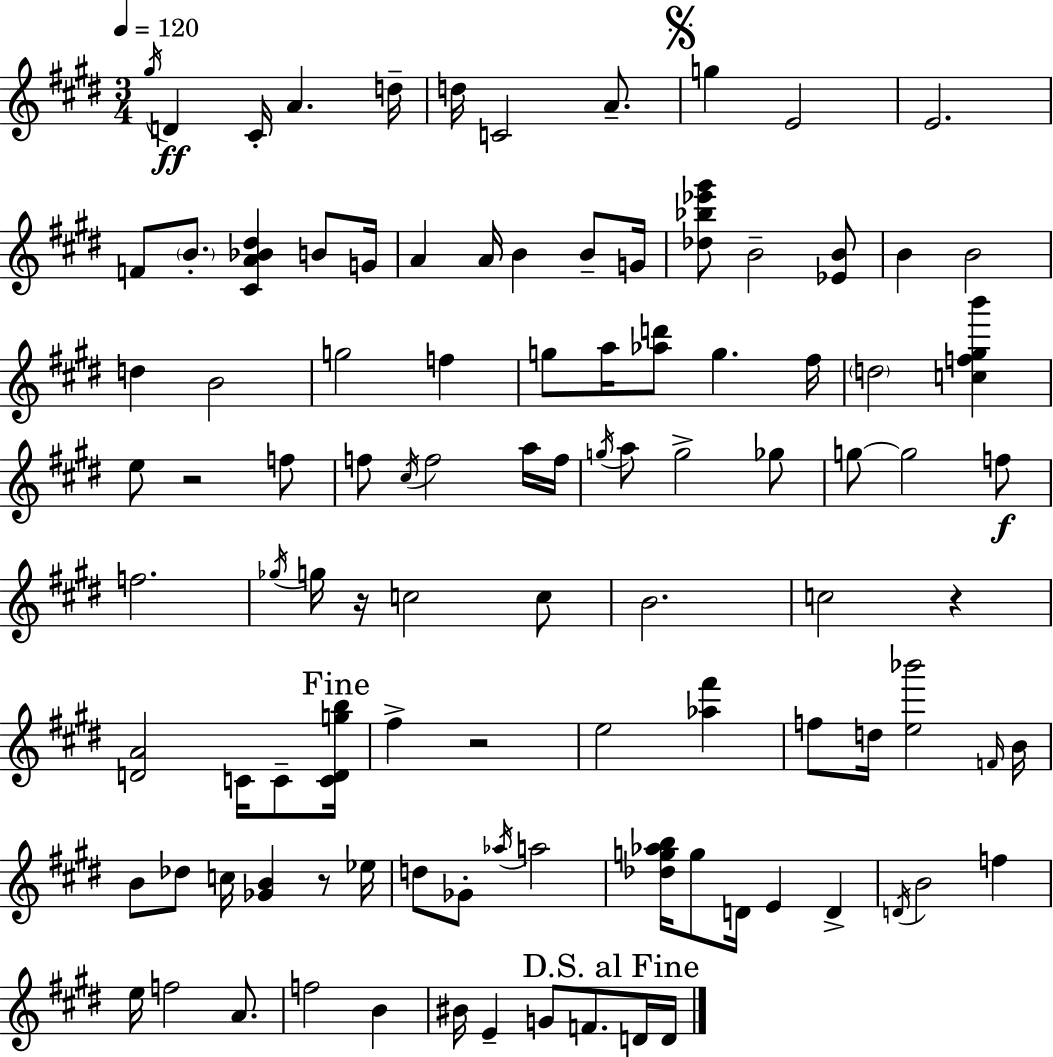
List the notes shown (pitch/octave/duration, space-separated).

{G#5/s} D4/q C#4/s A4/q. D5/s D5/s C4/h A4/e. G5/q E4/h E4/h. F4/e B4/e. [C#4,A4,Bb4,D#5]/q B4/e G4/s A4/q A4/s B4/q B4/e G4/s [Db5,Bb5,Eb6,G#6]/e B4/h [Eb4,B4]/e B4/q B4/h D5/q B4/h G5/h F5/q G5/e A5/s [Ab5,D6]/e G5/q. F#5/s D5/h [C5,F5,G#5,B6]/q E5/e R/h F5/e F5/e {C#5/s} F5/h A5/s F5/s {G5/s} A5/e G5/h Gb5/e G5/e G5/h F5/e F5/h. {Gb5/s} G5/s R/s C5/h C5/e B4/h. C5/h R/q [D4,A4]/h C4/s C4/e [C4,D4,G5,B5]/s F#5/q R/h E5/h [Ab5,F#6]/q F5/e D5/s [E5,Bb6]/h {F4/s} B4/s B4/e Db5/e C5/s [Gb4,B4]/q R/e Eb5/s D5/e Gb4/e {Ab5/s} A5/h [Db5,G5,Ab5,B5]/s G5/e D4/s E4/q D4/q {D4/s} B4/h F5/q E5/s F5/h A4/e. F5/h B4/q B#4/s E4/q G4/e F4/e. D4/s D4/s